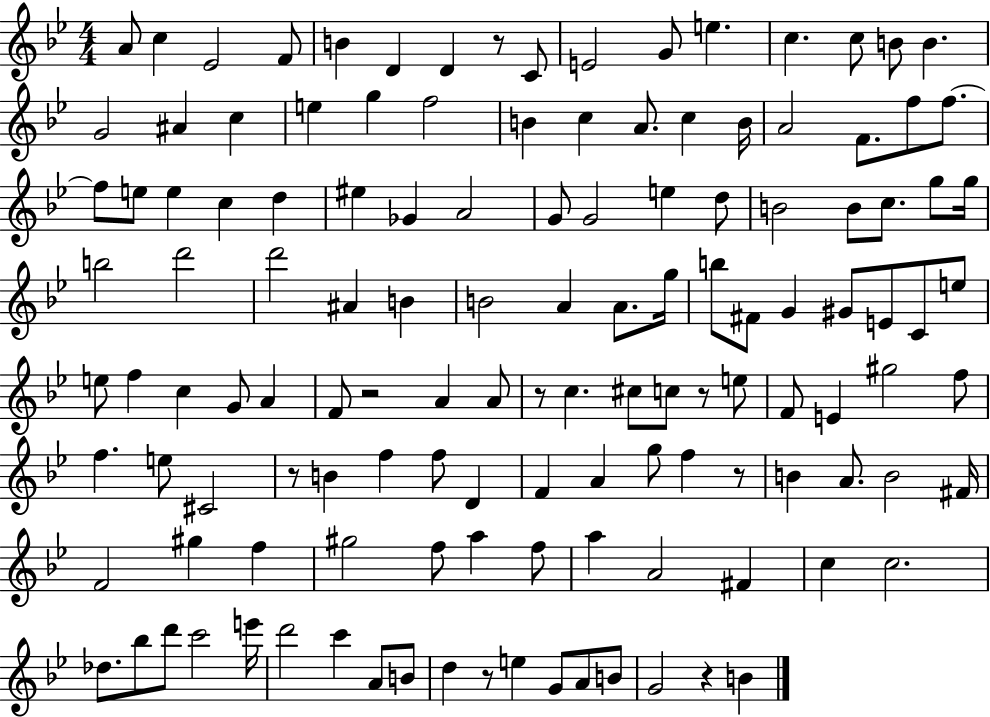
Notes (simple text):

A4/e C5/q Eb4/h F4/e B4/q D4/q D4/q R/e C4/e E4/h G4/e E5/q. C5/q. C5/e B4/e B4/q. G4/h A#4/q C5/q E5/q G5/q F5/h B4/q C5/q A4/e. C5/q B4/s A4/h F4/e. F5/e F5/e. F5/e E5/e E5/q C5/q D5/q E#5/q Gb4/q A4/h G4/e G4/h E5/q D5/e B4/h B4/e C5/e. G5/e G5/s B5/h D6/h D6/h A#4/q B4/q B4/h A4/q A4/e. G5/s B5/e F#4/e G4/q G#4/e E4/e C4/e E5/e E5/e F5/q C5/q G4/e A4/q F4/e R/h A4/q A4/e R/e C5/q. C#5/e C5/e R/e E5/e F4/e E4/q G#5/h F5/e F5/q. E5/e C#4/h R/e B4/q F5/q F5/e D4/q F4/q A4/q G5/e F5/q R/e B4/q A4/e. B4/h F#4/s F4/h G#5/q F5/q G#5/h F5/e A5/q F5/e A5/q A4/h F#4/q C5/q C5/h. Db5/e. Bb5/e D6/e C6/h E6/s D6/h C6/q A4/e B4/e D5/q R/e E5/q G4/e A4/e B4/e G4/h R/q B4/q